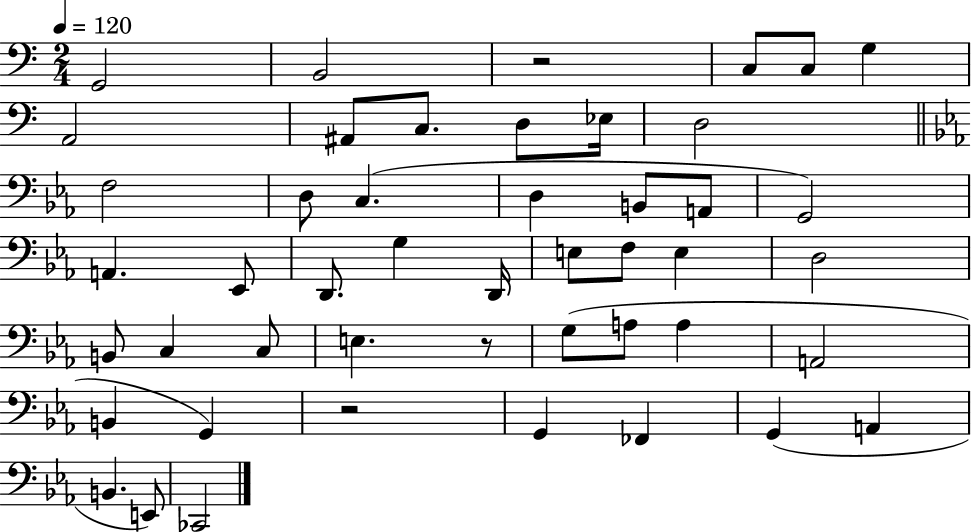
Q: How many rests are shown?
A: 3